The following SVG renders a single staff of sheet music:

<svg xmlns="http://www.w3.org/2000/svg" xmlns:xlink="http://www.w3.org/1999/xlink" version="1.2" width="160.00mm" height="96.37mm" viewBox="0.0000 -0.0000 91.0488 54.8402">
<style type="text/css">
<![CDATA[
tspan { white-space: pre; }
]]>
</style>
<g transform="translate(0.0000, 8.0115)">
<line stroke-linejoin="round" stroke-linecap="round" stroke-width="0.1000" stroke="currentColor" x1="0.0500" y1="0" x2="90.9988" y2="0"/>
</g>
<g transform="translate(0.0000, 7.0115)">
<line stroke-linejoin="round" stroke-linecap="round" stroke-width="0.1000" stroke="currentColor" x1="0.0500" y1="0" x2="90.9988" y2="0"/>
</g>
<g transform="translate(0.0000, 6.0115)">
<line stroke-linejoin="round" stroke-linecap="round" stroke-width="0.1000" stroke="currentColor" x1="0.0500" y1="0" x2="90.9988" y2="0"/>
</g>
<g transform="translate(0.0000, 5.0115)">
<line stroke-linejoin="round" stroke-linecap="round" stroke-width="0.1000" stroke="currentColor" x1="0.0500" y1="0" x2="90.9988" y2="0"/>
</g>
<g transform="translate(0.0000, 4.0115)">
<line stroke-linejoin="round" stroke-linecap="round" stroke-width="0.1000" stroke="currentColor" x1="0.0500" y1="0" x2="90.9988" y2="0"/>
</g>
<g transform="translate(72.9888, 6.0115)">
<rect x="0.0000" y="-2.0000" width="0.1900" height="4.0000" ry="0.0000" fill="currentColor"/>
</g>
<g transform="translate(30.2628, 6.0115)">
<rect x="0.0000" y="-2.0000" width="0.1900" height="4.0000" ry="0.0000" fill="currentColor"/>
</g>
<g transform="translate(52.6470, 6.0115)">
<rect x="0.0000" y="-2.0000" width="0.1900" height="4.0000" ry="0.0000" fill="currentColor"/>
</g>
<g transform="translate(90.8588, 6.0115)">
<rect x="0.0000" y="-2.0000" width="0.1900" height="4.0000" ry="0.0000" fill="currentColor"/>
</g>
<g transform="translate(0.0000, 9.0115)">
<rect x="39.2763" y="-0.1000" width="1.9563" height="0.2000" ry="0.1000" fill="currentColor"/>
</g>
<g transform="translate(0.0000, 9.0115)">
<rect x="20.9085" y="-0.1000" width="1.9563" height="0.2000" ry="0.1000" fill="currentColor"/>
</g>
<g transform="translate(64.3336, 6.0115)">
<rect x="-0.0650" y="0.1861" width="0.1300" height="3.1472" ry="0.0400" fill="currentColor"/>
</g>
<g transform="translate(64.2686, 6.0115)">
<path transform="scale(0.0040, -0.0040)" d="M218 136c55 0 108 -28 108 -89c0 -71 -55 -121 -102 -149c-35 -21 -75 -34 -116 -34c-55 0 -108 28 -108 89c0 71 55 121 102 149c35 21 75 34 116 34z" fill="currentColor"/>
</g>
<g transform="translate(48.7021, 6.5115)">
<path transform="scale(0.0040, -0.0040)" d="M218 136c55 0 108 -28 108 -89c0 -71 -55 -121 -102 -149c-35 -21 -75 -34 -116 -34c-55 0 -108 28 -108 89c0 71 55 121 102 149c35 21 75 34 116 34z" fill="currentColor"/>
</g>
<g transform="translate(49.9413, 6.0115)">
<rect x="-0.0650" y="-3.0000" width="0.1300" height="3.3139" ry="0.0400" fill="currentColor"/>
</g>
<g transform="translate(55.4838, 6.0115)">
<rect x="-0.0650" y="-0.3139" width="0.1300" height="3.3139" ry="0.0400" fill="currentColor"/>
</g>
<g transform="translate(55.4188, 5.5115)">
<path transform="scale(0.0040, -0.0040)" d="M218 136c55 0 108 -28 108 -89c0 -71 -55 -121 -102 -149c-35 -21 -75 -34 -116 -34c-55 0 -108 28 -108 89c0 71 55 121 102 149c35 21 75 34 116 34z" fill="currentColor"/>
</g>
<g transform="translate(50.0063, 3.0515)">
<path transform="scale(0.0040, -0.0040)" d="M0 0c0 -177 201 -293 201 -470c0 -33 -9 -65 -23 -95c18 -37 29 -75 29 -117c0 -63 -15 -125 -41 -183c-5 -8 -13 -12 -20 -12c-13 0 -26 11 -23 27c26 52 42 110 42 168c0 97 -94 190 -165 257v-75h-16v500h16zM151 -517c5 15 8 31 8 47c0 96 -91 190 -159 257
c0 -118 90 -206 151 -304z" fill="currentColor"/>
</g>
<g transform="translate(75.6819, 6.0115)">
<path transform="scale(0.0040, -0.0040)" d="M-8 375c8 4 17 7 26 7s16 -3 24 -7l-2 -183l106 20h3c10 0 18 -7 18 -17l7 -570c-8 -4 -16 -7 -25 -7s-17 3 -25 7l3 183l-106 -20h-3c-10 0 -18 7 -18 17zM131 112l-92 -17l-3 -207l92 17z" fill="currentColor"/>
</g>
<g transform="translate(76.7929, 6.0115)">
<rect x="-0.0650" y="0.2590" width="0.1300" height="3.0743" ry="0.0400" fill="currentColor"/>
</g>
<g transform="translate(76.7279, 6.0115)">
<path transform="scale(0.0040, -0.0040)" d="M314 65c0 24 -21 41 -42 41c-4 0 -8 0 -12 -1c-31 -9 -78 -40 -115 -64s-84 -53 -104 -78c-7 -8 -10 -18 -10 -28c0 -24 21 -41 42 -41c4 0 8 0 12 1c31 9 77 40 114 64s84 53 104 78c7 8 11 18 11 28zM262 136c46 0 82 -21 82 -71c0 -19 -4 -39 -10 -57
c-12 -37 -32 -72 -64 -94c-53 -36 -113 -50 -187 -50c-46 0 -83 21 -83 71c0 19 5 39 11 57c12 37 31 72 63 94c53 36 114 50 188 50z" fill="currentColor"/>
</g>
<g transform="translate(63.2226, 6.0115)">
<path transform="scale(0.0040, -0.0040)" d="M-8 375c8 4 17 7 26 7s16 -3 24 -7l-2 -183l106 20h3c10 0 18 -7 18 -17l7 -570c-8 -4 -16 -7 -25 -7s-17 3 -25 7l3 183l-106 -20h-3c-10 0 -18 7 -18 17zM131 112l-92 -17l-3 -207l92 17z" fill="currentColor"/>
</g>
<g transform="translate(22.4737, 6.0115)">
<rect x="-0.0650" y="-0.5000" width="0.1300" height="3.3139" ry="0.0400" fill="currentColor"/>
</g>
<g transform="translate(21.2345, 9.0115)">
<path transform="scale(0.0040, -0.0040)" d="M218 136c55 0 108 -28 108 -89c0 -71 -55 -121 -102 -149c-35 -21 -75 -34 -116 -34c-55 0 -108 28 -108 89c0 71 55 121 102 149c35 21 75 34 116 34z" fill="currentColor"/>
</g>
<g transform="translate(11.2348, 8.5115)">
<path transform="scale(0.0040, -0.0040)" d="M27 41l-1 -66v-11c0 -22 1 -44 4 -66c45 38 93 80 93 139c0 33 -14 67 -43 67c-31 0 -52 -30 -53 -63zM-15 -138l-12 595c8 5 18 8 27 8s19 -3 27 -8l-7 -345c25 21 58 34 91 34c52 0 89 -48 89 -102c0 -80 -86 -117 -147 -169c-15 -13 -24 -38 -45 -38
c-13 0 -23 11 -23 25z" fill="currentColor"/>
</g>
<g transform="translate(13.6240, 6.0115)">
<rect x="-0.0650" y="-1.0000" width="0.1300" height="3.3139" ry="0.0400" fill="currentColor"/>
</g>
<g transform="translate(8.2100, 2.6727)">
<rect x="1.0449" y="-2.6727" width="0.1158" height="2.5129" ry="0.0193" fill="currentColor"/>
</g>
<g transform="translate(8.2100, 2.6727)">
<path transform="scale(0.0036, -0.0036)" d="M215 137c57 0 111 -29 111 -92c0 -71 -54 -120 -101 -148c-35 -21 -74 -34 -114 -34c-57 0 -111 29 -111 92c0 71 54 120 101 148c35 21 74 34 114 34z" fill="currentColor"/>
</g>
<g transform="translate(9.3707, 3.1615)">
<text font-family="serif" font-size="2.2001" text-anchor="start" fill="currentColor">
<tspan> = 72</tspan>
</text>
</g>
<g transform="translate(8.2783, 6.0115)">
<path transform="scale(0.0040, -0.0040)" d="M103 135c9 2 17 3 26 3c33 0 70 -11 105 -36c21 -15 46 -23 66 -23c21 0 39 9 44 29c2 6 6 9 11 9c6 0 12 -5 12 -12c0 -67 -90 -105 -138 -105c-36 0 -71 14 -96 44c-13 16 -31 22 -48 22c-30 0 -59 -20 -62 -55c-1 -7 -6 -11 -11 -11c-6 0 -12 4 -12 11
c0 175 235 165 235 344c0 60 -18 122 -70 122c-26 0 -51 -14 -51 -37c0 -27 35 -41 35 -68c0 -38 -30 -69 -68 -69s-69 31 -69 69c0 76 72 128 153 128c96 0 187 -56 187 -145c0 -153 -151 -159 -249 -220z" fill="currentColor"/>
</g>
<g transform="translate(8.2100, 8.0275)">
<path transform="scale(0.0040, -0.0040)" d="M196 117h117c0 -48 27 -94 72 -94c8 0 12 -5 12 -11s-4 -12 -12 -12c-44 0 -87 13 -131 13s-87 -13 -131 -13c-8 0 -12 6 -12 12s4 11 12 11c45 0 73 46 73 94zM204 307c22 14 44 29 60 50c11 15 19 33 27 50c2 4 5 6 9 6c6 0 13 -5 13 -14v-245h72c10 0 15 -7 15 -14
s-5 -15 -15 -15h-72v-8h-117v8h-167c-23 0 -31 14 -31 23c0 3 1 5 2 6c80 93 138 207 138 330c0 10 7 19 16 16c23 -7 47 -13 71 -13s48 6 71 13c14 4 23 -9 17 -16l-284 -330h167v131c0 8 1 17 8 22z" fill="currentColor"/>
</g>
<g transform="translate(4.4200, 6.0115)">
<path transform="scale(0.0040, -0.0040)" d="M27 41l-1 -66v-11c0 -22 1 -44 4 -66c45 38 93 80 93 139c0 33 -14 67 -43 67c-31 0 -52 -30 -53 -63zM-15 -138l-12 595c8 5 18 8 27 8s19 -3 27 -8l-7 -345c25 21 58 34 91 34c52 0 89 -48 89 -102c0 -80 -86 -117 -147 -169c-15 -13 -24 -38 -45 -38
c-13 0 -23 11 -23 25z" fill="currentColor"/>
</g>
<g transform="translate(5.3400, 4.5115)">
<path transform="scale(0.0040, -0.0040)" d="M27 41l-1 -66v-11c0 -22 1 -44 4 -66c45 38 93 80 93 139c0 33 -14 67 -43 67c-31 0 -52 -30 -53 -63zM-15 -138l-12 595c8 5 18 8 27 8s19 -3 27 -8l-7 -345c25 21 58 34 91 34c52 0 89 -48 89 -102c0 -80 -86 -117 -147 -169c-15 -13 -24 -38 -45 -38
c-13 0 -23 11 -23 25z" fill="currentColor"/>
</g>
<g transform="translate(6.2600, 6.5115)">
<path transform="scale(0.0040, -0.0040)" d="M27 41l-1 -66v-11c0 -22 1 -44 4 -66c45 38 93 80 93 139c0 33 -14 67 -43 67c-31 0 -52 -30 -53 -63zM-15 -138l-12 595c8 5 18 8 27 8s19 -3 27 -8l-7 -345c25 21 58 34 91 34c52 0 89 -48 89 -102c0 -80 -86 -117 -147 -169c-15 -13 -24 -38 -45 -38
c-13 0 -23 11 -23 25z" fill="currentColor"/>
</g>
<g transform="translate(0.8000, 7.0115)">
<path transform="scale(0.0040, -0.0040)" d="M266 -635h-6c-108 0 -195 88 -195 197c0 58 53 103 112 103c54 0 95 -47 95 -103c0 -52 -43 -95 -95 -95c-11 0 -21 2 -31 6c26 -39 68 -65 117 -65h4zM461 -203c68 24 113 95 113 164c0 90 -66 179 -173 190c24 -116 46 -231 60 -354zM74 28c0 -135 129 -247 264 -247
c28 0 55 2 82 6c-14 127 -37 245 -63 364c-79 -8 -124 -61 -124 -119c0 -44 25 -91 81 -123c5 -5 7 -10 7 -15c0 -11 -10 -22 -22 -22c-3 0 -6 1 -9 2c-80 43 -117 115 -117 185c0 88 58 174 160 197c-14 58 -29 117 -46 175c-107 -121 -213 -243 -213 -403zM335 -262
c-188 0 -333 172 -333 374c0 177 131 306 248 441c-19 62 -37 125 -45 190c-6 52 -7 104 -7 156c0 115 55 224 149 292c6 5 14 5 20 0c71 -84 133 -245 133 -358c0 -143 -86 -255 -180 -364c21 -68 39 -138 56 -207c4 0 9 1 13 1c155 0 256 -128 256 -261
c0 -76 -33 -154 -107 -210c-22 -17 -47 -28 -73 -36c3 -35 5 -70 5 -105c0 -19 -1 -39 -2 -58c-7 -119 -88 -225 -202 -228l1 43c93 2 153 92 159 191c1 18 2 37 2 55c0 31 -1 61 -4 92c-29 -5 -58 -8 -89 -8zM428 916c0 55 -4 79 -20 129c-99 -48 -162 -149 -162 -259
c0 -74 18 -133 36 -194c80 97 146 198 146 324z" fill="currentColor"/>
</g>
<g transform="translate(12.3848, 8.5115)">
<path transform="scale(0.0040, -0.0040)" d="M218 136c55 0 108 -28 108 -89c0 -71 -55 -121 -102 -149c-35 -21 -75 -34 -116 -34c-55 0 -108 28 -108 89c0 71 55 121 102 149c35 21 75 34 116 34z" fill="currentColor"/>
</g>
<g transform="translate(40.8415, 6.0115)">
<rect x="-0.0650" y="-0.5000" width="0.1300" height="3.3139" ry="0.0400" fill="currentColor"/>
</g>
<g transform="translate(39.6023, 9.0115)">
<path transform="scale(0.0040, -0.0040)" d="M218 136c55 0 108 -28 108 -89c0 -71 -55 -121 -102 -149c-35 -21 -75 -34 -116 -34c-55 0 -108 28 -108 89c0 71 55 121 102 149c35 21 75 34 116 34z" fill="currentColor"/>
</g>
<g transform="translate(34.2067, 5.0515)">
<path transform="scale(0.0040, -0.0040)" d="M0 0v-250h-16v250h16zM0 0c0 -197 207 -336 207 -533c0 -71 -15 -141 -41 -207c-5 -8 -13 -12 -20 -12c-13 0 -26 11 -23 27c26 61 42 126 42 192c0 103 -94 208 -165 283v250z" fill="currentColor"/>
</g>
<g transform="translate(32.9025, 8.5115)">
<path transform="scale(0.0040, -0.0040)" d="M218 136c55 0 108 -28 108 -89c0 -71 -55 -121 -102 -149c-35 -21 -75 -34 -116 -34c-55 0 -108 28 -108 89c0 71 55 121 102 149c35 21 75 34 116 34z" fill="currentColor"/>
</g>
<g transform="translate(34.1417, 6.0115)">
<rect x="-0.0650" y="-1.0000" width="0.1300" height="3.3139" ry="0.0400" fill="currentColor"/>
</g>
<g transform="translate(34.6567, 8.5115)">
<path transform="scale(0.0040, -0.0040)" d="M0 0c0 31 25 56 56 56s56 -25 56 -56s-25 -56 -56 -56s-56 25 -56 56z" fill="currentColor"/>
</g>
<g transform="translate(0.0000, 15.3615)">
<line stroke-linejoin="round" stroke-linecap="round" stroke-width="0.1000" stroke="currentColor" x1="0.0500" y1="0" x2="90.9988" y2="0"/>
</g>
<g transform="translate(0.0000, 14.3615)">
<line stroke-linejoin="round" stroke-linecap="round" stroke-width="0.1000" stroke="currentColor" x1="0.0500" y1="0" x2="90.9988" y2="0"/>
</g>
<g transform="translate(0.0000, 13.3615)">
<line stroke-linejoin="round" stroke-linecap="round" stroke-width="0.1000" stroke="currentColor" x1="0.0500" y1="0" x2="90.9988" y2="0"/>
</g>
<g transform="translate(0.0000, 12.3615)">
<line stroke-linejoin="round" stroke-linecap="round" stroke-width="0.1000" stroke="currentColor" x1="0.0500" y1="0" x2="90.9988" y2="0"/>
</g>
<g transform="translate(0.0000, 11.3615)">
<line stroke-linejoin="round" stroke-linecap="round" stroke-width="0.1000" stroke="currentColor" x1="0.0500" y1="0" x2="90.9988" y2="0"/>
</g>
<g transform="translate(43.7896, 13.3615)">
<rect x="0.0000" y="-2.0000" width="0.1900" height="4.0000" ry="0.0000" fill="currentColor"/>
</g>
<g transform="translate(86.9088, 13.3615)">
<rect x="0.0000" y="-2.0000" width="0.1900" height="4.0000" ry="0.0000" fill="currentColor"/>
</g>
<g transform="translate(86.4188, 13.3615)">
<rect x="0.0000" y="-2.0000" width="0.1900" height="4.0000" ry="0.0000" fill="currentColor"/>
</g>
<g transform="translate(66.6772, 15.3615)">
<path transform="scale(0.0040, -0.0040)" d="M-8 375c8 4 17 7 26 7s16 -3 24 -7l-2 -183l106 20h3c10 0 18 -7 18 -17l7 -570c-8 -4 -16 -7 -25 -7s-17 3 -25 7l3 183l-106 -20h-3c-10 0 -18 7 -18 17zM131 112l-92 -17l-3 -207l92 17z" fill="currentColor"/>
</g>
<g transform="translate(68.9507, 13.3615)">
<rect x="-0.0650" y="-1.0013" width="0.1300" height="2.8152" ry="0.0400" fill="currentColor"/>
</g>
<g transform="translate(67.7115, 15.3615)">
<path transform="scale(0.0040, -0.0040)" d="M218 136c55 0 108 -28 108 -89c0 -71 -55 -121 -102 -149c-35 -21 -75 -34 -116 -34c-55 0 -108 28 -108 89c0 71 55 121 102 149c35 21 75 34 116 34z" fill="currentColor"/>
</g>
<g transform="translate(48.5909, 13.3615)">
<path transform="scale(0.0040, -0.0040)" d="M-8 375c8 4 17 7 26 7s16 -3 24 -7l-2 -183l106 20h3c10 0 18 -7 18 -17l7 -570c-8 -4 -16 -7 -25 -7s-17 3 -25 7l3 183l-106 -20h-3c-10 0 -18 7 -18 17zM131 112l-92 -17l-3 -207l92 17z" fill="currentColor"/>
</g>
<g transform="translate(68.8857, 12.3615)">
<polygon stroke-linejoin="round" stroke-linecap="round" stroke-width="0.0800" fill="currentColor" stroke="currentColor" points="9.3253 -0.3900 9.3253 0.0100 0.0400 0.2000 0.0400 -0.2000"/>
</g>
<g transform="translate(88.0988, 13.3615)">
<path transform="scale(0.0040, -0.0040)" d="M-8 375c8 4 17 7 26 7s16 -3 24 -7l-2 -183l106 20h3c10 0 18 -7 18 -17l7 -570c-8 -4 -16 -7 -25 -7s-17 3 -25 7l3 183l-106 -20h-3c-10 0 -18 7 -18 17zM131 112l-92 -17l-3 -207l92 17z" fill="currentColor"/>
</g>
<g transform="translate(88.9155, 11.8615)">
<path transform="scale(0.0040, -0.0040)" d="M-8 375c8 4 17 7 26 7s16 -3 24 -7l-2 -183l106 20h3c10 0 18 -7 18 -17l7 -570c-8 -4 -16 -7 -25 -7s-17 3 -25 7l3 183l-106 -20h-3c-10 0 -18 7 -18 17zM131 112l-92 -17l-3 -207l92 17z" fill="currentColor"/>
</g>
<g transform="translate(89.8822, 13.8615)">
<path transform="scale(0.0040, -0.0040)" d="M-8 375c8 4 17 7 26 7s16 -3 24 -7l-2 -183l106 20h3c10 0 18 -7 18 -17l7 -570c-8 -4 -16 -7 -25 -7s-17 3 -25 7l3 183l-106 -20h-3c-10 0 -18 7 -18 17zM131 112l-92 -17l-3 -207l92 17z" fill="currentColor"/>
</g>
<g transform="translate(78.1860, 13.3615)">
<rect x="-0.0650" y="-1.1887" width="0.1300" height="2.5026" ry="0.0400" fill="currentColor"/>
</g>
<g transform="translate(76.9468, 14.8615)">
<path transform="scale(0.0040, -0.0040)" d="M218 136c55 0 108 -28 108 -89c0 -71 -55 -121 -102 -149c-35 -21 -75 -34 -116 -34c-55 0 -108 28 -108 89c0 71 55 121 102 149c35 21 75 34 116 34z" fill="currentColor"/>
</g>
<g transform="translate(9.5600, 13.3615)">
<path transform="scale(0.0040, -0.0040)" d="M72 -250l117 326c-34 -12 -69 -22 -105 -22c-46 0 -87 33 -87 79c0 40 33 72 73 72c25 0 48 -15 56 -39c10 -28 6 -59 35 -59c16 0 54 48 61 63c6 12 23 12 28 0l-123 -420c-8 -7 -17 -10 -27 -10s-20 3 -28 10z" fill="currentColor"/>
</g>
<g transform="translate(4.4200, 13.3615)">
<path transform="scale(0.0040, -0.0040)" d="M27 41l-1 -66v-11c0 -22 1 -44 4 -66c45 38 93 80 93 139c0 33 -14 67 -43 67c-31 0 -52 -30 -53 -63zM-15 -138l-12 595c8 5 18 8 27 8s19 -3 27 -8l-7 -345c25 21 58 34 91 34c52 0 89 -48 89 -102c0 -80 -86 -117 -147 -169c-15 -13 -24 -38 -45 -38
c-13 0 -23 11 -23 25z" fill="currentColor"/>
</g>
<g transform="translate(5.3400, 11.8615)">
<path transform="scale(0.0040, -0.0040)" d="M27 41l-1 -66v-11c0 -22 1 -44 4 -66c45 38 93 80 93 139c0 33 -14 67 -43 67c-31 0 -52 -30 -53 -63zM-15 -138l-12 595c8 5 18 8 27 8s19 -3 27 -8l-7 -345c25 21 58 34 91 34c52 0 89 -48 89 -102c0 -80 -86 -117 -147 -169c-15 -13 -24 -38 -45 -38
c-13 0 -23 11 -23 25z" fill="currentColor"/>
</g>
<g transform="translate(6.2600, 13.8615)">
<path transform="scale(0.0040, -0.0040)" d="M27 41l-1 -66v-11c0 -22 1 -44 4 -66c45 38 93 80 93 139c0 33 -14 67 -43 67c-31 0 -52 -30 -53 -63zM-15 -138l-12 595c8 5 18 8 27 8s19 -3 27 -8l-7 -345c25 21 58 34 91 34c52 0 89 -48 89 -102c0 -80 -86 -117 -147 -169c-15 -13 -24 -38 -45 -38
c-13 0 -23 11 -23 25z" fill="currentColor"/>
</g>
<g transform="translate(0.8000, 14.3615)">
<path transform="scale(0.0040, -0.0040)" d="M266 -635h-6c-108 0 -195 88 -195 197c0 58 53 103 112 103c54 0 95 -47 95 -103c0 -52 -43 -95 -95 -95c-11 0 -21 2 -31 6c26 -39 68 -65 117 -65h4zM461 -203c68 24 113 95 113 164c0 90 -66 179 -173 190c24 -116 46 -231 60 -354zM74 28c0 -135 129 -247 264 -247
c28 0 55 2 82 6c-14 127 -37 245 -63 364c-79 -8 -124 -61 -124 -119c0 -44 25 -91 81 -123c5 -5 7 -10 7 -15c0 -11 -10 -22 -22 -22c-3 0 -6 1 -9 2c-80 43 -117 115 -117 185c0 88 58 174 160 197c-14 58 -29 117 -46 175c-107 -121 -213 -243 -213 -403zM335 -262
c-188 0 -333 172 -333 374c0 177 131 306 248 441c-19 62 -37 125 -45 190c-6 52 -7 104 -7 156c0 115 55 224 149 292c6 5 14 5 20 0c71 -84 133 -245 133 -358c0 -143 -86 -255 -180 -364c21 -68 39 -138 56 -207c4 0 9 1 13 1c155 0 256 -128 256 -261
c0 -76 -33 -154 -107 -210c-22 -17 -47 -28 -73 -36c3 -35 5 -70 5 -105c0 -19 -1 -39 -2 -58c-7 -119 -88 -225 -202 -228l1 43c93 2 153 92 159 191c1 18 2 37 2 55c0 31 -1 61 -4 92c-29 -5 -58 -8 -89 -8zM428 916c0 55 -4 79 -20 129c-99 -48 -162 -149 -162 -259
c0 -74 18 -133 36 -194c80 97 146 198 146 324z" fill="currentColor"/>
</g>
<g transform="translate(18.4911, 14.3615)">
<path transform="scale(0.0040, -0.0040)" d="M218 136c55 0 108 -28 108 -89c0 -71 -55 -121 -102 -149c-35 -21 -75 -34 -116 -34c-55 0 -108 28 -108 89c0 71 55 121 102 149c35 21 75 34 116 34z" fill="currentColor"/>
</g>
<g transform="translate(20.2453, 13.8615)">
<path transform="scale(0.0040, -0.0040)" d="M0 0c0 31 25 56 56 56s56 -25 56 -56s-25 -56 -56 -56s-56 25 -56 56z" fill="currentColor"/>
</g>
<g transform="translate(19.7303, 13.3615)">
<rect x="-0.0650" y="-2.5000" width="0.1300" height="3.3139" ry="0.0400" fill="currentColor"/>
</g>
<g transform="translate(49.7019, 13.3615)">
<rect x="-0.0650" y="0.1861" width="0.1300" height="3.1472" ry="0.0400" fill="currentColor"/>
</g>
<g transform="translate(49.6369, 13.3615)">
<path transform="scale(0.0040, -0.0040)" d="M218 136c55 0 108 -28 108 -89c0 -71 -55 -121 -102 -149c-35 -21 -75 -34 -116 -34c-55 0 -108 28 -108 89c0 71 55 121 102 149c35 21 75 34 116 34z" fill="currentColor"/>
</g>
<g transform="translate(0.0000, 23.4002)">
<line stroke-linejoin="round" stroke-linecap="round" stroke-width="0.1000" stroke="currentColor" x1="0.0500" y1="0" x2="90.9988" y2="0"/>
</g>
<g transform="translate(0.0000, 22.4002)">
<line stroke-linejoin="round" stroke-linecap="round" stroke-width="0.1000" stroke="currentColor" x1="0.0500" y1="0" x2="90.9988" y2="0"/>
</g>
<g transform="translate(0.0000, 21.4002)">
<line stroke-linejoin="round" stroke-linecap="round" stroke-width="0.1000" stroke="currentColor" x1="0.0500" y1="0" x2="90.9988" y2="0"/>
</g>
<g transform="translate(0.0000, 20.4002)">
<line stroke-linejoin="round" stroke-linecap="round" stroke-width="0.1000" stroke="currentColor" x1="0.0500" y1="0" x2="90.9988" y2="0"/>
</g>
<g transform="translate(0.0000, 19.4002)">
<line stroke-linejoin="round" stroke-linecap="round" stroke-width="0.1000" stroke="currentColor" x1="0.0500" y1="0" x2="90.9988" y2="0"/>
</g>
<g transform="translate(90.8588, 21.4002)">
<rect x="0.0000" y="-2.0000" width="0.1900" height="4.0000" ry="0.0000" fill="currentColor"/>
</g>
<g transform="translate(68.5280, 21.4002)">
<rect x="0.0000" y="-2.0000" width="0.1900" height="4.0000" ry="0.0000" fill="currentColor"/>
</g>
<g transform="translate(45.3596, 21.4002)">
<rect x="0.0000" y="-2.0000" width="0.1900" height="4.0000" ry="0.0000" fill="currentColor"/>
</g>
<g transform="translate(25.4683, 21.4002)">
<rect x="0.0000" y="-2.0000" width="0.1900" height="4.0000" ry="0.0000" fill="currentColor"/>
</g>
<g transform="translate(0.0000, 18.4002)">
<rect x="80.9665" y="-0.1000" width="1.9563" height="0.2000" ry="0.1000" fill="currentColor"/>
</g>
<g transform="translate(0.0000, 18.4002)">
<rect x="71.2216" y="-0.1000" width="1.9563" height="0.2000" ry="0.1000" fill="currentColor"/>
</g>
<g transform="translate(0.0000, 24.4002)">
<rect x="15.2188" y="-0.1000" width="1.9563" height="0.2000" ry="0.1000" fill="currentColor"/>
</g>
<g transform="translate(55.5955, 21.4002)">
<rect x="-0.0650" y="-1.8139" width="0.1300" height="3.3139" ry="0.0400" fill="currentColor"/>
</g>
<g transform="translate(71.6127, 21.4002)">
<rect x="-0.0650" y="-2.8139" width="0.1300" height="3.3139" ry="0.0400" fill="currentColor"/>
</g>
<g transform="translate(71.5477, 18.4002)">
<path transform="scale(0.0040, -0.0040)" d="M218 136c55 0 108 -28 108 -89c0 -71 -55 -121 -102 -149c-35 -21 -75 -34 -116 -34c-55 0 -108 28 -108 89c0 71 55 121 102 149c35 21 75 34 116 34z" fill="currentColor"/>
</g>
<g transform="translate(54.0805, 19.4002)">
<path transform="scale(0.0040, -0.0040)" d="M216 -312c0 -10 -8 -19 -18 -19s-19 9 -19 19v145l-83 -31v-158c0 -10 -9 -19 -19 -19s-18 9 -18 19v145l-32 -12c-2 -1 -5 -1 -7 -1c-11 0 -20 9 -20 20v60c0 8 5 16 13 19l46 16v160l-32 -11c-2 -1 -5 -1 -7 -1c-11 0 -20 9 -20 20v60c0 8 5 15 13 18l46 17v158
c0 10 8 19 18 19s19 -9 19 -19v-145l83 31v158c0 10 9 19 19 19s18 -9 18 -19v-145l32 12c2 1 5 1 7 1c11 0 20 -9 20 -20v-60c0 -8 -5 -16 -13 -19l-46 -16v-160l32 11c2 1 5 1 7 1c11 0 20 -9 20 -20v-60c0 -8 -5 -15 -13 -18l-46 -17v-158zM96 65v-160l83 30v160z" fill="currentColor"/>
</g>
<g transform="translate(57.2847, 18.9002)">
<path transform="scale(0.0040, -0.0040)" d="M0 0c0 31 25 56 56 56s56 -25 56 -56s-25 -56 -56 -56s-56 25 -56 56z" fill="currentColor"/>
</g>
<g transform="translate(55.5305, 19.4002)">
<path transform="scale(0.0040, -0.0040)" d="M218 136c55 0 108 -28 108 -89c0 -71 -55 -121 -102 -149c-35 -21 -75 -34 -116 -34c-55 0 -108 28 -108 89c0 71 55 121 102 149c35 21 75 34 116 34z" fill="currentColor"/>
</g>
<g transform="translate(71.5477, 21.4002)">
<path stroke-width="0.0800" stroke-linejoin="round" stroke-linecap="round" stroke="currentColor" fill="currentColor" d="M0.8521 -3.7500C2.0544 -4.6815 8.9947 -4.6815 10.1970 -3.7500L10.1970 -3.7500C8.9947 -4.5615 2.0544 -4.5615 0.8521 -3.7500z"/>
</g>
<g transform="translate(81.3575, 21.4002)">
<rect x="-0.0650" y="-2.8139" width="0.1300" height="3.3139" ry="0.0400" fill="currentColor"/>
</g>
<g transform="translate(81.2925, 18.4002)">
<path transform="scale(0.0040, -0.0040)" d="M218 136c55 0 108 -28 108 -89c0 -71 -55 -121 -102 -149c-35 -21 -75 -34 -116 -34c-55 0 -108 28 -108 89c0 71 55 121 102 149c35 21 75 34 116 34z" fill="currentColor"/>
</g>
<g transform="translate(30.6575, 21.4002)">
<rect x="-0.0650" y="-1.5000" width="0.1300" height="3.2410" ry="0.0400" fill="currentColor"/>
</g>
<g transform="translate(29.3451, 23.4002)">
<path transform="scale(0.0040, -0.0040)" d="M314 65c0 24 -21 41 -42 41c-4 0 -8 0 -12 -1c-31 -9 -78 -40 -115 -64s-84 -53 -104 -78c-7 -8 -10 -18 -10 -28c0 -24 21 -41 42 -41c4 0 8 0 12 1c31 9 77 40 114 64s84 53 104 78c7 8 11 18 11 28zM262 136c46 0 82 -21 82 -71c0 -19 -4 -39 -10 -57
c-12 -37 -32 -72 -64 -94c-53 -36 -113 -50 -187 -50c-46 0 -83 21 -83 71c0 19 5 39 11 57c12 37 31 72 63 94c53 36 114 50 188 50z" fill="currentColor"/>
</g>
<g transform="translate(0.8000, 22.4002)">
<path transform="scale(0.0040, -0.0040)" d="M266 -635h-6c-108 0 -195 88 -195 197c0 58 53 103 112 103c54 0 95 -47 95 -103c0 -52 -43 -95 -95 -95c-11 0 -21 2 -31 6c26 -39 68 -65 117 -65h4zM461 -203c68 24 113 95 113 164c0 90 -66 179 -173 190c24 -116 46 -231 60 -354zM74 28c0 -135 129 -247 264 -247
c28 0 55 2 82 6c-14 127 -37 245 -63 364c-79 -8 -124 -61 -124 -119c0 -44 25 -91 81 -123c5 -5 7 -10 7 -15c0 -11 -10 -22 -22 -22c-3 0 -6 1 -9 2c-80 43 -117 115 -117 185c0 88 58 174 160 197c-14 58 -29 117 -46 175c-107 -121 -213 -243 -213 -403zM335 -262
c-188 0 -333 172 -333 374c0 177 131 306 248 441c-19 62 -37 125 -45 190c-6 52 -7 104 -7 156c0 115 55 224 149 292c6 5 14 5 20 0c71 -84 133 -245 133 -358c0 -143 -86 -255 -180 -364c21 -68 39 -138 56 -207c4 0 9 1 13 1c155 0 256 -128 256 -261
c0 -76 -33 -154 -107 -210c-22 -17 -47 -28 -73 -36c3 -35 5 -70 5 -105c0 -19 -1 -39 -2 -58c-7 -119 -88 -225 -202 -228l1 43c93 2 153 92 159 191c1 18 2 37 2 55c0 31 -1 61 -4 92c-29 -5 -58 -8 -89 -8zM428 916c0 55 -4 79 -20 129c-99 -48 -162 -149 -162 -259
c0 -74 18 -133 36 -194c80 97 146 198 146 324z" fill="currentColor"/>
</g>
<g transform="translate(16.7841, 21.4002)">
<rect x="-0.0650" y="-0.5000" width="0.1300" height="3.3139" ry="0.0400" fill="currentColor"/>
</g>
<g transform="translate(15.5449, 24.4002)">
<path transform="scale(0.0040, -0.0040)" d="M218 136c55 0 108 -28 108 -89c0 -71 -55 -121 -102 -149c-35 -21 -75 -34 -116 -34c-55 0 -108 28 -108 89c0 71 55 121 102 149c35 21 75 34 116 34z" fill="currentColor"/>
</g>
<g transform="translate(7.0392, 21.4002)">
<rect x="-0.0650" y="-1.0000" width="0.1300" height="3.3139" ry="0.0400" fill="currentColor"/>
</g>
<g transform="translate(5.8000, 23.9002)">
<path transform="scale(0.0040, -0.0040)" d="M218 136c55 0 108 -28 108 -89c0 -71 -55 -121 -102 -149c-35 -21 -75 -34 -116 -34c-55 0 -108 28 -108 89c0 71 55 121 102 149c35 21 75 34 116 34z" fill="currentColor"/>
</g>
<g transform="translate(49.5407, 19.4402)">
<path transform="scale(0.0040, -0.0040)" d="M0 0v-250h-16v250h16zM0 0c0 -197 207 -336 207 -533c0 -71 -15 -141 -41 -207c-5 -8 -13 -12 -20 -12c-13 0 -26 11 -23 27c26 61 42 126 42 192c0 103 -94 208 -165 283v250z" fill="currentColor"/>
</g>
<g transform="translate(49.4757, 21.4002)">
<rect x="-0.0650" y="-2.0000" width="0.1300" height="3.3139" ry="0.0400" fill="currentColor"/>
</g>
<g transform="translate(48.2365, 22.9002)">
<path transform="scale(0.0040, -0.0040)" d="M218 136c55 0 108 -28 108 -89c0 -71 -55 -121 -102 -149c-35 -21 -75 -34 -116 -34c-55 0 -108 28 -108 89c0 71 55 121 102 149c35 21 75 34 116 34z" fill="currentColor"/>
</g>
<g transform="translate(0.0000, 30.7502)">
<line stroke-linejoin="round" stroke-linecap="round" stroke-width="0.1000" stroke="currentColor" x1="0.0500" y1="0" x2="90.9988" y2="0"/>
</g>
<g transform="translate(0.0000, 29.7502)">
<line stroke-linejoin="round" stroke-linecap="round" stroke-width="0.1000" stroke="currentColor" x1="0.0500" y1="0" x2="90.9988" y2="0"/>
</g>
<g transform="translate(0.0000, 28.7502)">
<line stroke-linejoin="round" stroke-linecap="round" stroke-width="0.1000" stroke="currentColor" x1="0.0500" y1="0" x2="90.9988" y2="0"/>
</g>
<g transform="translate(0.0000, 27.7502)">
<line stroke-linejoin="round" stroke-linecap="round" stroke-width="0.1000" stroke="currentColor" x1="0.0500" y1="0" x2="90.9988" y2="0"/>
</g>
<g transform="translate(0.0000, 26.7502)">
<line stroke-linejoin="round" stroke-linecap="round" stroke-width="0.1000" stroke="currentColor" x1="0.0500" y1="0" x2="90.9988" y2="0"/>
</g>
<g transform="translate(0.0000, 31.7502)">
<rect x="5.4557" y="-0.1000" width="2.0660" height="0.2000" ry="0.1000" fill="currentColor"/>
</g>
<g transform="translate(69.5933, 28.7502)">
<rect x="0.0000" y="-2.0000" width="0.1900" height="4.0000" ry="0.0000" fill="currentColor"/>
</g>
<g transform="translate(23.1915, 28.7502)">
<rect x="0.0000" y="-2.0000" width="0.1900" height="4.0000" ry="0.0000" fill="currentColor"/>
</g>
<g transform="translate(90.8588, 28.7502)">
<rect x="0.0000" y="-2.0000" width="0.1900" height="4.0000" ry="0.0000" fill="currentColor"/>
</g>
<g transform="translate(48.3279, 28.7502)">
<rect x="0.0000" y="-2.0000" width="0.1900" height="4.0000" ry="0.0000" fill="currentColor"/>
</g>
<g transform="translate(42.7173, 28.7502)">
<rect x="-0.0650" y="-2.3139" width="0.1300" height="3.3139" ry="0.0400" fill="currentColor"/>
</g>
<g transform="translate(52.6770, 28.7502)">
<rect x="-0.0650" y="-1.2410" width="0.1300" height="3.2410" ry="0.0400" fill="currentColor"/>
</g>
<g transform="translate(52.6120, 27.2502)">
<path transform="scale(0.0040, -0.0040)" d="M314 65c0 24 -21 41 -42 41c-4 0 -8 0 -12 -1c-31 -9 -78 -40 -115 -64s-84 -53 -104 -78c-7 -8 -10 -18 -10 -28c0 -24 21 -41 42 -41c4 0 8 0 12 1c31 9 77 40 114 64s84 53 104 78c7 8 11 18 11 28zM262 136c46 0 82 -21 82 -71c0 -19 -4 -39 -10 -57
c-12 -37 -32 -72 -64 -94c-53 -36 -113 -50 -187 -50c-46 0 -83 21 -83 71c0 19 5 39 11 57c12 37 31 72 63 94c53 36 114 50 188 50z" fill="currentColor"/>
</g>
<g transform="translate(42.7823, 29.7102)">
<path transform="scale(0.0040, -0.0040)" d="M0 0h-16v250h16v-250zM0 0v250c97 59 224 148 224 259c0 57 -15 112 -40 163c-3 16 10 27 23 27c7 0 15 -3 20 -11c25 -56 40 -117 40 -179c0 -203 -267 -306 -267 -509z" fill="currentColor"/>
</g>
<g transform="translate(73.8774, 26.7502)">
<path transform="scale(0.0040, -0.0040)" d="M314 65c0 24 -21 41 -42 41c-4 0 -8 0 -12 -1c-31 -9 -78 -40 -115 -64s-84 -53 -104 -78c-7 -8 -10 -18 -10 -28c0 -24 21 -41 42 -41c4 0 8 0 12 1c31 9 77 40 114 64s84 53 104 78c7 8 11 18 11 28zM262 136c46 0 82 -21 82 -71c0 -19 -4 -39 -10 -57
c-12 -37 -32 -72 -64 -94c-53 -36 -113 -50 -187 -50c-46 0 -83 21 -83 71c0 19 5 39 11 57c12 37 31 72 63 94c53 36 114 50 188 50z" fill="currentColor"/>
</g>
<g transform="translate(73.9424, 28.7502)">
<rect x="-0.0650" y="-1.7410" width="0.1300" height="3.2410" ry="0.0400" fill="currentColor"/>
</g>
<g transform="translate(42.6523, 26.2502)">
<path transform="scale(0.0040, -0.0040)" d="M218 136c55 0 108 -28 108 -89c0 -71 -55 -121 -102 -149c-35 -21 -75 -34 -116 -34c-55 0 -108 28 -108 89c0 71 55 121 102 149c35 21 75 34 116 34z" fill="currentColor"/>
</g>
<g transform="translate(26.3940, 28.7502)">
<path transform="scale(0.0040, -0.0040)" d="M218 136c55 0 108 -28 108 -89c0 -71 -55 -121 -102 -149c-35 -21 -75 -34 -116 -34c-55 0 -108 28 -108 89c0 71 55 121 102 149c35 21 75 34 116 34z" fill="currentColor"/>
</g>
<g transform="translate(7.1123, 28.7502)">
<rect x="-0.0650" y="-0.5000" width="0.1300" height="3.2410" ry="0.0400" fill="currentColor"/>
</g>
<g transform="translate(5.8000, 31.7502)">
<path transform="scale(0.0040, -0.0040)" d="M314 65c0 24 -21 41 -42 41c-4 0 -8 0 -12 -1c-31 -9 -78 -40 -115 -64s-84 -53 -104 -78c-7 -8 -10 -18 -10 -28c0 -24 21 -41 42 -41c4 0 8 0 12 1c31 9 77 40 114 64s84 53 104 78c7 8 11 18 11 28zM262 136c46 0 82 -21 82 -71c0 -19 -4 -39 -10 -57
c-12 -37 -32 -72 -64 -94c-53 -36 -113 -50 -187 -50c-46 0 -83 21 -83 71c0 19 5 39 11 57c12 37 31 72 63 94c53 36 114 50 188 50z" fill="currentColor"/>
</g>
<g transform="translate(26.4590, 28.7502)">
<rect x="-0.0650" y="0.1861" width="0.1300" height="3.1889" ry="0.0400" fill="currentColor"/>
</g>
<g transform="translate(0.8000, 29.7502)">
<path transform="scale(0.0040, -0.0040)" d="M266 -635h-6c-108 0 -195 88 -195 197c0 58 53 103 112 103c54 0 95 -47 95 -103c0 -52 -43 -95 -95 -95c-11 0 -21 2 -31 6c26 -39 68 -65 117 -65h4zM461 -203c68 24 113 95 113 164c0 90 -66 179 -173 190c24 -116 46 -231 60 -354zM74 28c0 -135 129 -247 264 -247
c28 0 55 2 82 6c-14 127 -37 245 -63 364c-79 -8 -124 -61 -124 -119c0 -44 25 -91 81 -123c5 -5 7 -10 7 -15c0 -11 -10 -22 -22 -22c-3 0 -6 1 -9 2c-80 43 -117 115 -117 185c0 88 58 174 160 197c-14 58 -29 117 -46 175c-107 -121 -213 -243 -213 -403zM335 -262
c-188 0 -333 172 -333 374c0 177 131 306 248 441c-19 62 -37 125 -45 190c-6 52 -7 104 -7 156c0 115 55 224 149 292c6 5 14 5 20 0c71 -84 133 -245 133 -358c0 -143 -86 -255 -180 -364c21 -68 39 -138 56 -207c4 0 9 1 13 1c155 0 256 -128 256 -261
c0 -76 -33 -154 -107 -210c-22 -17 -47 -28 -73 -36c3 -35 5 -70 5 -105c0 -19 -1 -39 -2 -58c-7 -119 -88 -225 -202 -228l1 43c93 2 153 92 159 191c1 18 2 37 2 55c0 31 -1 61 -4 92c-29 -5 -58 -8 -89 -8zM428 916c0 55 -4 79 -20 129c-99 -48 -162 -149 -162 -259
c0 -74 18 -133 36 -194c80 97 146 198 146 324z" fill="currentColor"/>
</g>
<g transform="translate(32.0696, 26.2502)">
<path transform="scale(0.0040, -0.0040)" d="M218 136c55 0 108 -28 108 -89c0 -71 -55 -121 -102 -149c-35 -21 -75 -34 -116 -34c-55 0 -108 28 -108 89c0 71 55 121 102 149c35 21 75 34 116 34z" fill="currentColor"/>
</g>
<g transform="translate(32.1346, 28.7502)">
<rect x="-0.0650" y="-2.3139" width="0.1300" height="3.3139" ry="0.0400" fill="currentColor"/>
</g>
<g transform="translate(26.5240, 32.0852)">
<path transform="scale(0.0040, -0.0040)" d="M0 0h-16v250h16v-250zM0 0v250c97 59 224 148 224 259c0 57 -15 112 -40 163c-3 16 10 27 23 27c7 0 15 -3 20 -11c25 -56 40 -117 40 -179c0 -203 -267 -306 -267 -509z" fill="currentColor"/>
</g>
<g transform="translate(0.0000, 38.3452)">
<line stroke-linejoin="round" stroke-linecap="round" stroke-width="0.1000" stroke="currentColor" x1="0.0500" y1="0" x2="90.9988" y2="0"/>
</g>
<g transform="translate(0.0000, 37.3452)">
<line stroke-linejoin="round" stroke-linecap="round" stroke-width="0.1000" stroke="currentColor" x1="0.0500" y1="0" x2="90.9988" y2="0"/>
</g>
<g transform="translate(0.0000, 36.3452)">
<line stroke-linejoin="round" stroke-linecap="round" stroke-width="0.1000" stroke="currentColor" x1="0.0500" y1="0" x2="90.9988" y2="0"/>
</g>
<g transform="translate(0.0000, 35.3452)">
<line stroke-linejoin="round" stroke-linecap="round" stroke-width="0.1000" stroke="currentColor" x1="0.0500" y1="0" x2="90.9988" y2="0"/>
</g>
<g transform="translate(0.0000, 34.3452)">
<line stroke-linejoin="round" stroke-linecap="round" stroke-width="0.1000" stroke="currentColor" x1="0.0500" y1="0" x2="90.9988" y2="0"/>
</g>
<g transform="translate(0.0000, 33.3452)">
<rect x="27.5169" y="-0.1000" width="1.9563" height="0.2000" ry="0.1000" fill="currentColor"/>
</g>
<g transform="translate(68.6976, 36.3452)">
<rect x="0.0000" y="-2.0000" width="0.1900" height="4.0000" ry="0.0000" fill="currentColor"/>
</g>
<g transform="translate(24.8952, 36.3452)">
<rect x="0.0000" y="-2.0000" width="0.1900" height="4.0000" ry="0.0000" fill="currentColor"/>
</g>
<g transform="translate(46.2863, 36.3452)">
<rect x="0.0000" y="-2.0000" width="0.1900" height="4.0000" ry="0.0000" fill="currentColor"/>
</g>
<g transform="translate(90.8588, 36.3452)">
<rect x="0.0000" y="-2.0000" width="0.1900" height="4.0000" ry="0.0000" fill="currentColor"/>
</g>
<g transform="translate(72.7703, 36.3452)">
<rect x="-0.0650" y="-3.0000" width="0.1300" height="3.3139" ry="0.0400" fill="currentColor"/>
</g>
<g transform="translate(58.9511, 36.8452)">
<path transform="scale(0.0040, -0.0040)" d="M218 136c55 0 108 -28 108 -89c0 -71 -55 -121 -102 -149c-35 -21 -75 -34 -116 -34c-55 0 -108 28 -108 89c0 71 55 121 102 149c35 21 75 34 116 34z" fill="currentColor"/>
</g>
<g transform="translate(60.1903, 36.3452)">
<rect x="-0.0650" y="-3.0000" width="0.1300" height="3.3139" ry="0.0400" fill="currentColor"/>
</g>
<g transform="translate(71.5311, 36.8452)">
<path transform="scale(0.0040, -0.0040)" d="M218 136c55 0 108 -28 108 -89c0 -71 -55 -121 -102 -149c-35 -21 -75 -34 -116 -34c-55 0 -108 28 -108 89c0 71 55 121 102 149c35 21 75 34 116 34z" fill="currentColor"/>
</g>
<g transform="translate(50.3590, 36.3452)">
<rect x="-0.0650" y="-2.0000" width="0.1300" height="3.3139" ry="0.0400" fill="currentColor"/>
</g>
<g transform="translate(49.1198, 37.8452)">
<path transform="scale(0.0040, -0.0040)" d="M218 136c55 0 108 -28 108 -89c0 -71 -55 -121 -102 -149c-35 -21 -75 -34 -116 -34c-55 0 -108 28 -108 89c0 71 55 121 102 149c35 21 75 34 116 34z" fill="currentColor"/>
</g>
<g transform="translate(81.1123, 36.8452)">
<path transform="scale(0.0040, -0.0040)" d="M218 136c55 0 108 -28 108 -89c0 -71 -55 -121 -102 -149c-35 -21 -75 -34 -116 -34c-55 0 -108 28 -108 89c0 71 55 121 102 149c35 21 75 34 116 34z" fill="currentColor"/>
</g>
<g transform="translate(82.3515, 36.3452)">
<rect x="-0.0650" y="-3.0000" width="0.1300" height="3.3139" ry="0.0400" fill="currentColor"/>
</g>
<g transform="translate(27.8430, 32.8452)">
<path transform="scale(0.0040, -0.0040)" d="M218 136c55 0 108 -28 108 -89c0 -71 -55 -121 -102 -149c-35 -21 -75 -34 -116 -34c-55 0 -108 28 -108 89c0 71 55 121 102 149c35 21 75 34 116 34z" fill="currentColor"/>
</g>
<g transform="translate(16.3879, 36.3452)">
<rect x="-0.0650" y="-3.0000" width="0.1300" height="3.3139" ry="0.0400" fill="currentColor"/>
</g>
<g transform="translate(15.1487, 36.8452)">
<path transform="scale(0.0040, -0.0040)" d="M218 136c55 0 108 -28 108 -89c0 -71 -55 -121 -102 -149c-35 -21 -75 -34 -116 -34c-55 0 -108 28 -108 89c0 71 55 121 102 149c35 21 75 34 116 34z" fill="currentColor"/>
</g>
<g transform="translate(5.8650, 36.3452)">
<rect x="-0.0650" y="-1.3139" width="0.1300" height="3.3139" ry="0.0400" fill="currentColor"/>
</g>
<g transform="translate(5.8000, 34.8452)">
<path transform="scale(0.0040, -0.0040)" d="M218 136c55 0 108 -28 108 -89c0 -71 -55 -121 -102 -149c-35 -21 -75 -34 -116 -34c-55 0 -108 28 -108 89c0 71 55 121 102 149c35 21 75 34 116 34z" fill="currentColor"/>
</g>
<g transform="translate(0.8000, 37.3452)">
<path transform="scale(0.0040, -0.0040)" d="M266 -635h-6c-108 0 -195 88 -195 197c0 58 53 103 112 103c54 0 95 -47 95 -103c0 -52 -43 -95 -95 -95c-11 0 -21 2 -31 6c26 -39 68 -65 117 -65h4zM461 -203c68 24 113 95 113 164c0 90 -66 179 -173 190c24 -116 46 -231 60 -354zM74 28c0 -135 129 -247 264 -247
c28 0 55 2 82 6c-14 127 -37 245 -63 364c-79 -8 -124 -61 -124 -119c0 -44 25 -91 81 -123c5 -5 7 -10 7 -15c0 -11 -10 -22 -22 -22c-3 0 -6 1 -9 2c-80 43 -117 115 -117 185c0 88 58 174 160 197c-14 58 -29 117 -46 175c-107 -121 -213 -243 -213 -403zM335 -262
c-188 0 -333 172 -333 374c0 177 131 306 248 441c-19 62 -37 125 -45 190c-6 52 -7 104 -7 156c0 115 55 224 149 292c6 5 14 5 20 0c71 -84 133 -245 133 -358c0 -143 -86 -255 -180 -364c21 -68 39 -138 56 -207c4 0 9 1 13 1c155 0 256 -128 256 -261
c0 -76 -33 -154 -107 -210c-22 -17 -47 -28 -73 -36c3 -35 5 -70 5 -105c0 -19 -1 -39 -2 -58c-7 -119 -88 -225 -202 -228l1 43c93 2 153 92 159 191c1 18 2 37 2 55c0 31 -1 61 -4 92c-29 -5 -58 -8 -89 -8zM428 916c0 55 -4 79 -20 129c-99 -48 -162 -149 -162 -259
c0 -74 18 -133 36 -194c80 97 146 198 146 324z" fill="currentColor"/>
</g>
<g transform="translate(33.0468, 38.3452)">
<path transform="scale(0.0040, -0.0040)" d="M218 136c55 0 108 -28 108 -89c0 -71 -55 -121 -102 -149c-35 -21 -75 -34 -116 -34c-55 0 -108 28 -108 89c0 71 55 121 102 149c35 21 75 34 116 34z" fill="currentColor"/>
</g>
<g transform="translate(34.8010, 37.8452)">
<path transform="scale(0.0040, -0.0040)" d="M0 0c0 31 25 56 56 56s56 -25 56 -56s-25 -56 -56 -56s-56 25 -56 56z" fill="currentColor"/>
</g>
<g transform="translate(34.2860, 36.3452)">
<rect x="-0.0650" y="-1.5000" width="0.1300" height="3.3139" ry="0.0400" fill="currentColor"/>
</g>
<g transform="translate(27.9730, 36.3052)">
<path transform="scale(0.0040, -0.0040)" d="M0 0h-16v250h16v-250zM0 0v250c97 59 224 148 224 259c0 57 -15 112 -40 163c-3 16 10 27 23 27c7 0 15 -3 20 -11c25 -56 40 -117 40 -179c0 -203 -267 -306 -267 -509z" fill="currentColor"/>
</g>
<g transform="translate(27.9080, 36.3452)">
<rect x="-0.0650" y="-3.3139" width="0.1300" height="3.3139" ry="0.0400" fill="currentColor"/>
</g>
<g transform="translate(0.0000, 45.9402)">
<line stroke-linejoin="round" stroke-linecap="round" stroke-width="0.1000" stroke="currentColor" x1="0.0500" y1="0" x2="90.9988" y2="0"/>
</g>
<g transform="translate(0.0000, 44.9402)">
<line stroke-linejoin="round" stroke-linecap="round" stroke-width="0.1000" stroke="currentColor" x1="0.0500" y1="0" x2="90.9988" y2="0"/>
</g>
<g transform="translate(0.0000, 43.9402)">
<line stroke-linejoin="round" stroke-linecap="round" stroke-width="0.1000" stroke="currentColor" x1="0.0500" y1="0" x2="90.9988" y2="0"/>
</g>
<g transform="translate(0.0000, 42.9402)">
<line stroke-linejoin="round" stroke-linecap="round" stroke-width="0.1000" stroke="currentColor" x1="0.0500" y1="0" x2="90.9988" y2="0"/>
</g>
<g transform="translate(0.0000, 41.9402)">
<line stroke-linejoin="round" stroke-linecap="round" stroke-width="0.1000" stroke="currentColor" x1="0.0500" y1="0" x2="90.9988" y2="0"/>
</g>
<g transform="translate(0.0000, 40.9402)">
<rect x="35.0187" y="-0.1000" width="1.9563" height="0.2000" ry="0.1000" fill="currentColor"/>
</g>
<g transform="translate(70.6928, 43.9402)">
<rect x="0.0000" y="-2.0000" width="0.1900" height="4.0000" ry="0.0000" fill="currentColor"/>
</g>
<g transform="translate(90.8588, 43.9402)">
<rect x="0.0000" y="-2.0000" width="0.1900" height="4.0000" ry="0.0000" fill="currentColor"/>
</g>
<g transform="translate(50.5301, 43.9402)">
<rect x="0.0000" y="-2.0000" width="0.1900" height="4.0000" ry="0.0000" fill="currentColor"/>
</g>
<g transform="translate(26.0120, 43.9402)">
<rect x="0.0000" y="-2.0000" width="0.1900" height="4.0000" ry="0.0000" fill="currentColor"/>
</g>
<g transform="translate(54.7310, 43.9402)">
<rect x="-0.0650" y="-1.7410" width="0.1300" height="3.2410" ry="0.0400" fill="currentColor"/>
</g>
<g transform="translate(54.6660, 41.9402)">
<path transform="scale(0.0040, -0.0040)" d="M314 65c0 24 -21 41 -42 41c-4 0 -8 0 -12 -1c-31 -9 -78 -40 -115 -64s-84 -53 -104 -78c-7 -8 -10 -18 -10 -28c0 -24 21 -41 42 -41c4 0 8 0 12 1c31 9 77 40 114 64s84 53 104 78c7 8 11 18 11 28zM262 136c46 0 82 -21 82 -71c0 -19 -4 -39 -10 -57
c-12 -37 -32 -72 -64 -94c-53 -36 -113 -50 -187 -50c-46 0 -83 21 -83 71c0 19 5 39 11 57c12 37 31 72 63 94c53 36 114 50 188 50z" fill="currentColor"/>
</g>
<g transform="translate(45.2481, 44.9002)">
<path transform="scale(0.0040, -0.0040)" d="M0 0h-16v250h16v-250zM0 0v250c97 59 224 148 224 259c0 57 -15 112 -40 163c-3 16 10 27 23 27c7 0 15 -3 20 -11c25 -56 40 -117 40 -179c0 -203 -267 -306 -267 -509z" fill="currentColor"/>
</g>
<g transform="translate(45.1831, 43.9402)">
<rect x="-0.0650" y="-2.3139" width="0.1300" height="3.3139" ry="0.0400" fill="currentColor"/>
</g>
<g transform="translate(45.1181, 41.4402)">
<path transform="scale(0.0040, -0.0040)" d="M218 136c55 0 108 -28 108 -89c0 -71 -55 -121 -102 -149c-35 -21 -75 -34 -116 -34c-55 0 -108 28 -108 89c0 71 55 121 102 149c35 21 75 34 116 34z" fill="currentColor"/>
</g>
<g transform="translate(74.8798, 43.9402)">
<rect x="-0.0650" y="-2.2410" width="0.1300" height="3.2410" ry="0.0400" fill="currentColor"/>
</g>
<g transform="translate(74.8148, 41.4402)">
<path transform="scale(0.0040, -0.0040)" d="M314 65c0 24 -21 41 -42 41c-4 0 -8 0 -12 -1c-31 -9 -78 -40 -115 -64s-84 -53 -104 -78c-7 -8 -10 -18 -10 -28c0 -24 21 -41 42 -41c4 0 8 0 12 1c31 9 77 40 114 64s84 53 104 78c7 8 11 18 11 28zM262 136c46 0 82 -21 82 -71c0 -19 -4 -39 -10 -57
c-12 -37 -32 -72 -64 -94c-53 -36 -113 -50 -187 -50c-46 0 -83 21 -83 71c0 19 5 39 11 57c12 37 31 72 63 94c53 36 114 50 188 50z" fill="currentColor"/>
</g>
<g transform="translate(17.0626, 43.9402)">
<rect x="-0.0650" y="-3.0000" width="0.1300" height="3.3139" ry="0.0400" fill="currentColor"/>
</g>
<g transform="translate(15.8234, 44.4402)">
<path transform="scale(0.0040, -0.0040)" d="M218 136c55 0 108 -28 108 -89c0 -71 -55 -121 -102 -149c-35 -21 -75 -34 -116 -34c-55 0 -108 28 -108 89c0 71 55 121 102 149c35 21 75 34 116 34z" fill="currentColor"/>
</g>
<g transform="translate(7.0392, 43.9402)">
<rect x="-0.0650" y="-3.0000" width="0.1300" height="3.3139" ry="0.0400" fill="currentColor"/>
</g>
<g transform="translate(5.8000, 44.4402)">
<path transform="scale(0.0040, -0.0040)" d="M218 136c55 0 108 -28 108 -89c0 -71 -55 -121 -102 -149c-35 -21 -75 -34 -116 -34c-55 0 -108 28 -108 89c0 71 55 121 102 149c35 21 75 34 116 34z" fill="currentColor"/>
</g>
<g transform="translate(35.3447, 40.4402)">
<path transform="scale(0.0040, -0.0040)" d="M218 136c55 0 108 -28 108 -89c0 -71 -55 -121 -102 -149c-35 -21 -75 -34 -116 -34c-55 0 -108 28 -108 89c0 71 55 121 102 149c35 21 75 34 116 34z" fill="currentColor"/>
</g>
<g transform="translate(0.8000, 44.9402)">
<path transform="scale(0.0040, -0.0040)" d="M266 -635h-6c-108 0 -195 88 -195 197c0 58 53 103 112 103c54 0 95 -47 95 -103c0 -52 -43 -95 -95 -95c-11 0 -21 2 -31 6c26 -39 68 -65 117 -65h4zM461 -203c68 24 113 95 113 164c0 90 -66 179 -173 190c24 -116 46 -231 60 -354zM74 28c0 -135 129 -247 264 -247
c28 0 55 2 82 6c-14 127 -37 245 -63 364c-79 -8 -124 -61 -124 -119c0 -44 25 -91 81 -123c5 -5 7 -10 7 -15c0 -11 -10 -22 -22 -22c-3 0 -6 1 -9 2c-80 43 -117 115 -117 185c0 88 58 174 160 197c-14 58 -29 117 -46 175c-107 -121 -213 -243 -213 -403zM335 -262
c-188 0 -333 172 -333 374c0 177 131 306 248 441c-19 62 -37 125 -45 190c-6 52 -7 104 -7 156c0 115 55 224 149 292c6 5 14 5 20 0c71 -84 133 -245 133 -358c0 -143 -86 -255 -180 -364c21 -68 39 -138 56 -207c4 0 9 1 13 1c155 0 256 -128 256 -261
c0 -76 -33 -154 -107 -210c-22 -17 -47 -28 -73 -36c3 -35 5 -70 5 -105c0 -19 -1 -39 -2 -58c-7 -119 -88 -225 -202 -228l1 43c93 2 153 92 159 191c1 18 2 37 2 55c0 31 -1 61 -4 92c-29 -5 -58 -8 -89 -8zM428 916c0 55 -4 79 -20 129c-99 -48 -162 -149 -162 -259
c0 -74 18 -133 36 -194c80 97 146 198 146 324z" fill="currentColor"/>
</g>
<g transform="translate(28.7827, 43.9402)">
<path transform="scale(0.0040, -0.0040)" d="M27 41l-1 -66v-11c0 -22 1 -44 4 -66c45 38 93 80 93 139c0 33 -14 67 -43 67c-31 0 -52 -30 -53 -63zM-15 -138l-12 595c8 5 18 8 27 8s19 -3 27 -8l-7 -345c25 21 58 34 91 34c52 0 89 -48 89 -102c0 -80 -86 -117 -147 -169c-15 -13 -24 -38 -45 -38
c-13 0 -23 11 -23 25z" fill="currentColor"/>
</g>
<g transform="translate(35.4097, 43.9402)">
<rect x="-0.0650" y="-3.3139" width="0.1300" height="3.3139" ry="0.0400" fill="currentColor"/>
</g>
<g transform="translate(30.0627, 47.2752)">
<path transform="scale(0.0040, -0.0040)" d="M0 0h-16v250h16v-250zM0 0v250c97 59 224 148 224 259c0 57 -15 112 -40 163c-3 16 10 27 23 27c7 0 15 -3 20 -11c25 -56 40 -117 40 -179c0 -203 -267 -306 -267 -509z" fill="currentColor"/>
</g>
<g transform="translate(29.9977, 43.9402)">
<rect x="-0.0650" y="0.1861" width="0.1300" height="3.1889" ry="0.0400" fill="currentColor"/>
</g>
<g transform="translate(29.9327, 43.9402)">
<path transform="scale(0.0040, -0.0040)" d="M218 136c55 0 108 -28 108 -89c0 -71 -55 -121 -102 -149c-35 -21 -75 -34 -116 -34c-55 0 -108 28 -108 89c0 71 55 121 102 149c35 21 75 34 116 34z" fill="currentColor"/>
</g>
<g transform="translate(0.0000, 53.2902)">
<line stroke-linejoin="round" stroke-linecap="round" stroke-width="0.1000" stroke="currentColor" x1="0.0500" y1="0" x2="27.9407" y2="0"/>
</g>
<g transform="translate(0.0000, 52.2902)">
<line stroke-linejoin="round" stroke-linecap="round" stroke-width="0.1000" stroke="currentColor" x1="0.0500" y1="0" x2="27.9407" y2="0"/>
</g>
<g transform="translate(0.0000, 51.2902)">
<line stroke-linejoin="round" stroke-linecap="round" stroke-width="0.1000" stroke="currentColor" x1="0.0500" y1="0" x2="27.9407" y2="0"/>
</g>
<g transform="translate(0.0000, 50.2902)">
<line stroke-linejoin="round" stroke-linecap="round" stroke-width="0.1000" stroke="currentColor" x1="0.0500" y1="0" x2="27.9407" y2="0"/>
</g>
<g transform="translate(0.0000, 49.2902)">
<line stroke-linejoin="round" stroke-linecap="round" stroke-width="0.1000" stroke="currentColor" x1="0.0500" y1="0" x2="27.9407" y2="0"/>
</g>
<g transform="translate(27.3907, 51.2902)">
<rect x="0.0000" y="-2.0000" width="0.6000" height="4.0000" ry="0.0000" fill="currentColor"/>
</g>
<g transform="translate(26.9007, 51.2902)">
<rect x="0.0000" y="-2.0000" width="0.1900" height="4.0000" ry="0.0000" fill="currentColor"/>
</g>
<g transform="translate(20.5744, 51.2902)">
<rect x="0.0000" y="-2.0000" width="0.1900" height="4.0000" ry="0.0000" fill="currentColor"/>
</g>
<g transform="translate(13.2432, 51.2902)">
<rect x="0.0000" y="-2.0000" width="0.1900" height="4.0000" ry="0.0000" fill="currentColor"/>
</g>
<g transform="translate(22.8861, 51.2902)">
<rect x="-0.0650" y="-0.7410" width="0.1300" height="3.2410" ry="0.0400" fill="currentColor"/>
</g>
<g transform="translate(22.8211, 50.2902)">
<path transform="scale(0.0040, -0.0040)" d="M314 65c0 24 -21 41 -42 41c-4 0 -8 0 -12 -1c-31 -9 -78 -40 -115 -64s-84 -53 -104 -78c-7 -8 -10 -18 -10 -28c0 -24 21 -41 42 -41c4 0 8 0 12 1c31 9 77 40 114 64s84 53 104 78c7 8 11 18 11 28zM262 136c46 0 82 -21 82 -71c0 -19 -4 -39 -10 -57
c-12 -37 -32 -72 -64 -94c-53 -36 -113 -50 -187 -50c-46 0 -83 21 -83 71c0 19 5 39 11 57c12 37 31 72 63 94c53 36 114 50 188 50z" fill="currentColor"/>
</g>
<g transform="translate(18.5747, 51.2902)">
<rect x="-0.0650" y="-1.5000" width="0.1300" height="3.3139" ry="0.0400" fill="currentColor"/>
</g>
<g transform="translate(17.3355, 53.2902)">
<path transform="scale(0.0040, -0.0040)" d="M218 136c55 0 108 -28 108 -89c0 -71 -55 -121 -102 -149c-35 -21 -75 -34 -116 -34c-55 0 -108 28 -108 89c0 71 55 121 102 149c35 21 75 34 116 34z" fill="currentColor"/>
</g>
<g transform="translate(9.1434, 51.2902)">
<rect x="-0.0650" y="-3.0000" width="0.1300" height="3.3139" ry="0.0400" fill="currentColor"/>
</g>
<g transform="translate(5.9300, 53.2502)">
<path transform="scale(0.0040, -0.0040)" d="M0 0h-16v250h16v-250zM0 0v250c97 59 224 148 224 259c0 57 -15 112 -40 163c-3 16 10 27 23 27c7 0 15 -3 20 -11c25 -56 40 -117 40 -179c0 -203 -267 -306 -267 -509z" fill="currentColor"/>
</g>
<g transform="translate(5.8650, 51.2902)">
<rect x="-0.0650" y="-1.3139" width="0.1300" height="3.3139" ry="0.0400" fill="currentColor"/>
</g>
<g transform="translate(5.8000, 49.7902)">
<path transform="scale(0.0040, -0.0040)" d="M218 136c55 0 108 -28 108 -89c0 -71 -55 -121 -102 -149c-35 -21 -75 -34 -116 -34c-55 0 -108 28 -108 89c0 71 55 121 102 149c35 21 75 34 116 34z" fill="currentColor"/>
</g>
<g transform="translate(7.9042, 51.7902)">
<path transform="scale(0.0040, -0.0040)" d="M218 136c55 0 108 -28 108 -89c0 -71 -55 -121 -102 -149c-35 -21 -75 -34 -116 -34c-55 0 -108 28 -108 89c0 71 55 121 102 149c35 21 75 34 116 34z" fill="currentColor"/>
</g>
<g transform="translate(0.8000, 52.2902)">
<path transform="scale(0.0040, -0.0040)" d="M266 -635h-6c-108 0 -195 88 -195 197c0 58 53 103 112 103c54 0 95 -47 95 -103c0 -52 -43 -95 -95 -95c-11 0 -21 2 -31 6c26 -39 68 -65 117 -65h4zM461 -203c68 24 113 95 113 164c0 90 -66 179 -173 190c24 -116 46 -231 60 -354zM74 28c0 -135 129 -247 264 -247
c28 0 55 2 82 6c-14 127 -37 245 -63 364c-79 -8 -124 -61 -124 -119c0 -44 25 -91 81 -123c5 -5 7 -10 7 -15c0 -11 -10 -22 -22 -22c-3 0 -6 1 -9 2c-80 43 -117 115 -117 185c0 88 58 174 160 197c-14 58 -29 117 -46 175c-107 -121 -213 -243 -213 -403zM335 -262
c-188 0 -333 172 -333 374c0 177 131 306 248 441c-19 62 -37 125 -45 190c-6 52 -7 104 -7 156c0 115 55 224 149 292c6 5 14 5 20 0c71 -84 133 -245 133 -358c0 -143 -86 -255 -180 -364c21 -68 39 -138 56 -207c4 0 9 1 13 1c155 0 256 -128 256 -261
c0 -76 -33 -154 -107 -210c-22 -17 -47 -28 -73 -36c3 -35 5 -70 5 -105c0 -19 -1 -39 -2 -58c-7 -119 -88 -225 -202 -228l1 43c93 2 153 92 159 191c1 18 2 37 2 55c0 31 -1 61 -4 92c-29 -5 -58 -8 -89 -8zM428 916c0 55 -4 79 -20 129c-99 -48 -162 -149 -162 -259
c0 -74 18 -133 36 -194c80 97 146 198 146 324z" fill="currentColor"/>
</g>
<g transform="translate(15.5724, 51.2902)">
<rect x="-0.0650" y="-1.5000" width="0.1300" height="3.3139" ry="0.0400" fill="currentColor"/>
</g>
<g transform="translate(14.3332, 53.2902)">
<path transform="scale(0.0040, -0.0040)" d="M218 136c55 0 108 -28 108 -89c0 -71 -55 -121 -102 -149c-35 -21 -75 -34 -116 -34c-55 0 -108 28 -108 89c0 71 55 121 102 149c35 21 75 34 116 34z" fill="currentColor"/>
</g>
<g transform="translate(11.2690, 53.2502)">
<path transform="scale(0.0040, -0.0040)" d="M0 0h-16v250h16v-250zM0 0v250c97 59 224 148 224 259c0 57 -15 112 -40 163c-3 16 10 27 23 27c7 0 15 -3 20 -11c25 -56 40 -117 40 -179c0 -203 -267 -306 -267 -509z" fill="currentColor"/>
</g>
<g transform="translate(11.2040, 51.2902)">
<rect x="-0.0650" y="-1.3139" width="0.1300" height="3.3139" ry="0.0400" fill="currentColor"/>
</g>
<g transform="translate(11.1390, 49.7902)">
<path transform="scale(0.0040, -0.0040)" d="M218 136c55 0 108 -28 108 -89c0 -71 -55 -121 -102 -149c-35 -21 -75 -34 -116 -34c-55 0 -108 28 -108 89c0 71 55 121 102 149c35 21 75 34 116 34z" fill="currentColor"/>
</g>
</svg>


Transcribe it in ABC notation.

X:1
T:
M:2/4
L:1/8
Q:1/4=72
K:Eb
_D2 C2 | D3/2 C2 A/2 | c2 =B2 | =B4 |
z G3 | =B2 =E F ||
K:Am
D2 C2 | E4 | F ^f3 | a2- a2 |
C4 | B g2 g | e4 | f4 |
e2 A2 | b E3 | F2 A2 | A2 A2 |
A2 A2 | _B =b2 g | f4 | g4 |
e A2 e | E2 E2 | d4 |]